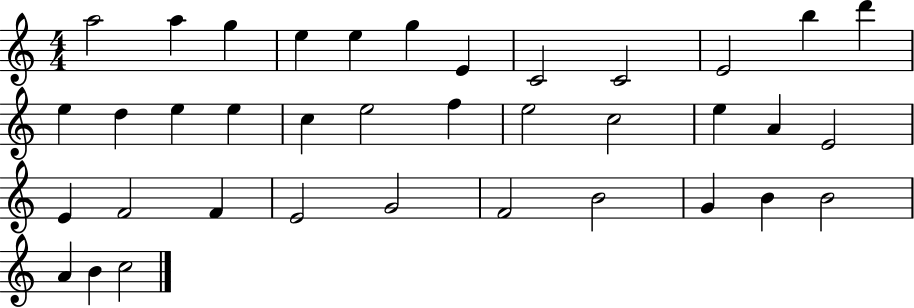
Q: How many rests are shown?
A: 0